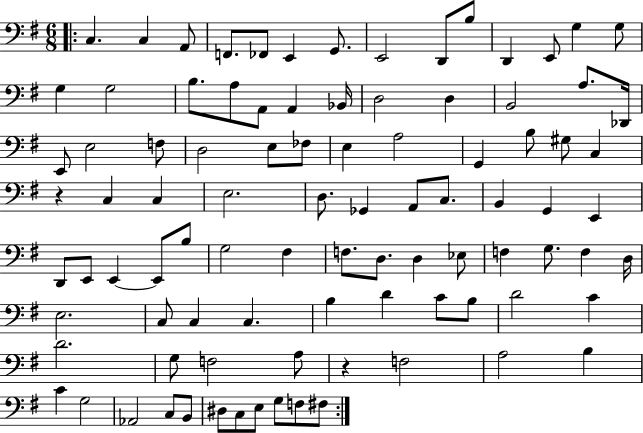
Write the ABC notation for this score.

X:1
T:
M:6/8
L:1/8
K:G clef=bass
|: C,3 C,2 A,, | =F,,3/2 _F,, E,,2 G,,3/2 | E,,4 D,, B, | D,,2 E,, G,2 G, |
G,2 G,4 | B,3/2 A, A,, A,,2 _B,,/2 | D,4 D,2 | B,,4 A,3/2 _D,,/2 |
E,, E,4 =F, | D,4 E, _F, | E,2 A,4 | G,,2 B, ^G, C,2 |
z2 C,2 C,2 | E,6 | D,3/2 _G,,2 A,, C,3/2 | B,,2 G,,2 E,,2 |
D,, E,, E,,2- E,, B, | G,4 F,2 | =F,3/2 D,3/2 D,2 _E, | =F,2 G,3/2 =F,2 D,/2 |
E,6 | C, C,2 C,3 | B,2 D2 C B, | D4 C2 |
D6 | G, =F,4 A, | z2 =F,4 | A,4 B,2 |
C2 G,4 | _A,,4 C, B,, | ^D, C, E, G, =F, ^F, :|